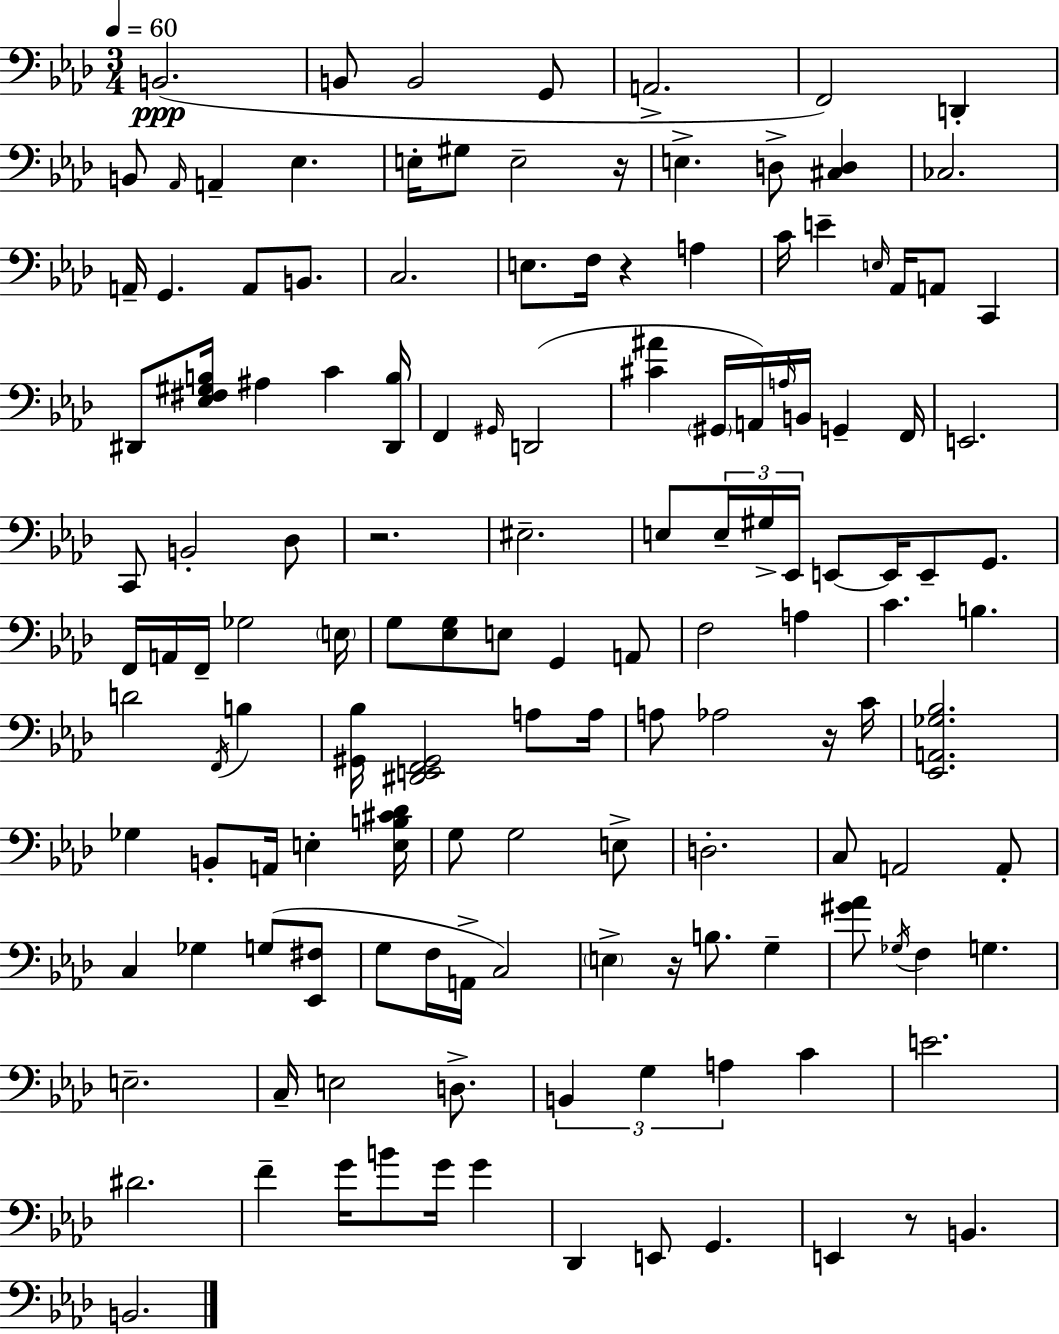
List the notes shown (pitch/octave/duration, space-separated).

B2/h. B2/e B2/h G2/e A2/h. F2/h D2/q B2/e {Ab2/s} A2/q Eb3/q. E3/s G#3/e E3/h R/s E3/q. D3/e [C#3,D3]/q Cb3/h. A2/s G2/q. A2/e B2/e. C3/h. E3/e. F3/s R/q A3/q C4/s E4/q {E3/s} Ab2/s A2/e C2/q D#2/e [Eb3,F#3,G#3,B3]/s A#3/q C4/q [D#2,B3]/s F2/q {G#2/s} D2/h [C#4,A#4]/q G#2/s A2/s {A3/s} B2/s G2/q F2/s E2/h. C2/e B2/h Db3/e R/h. E#3/h. E3/e 3(E3/s G#3/s Eb2/s) E2/e E2/s E2/e G2/e. F2/s A2/s F2/s Gb3/h E3/s G3/e [Eb3,G3]/e E3/e G2/q A2/e F3/h A3/q C4/q. B3/q. D4/h {F2/s} B3/q [G#2,Bb3]/s [D#2,E2,F2,G#2]/h A3/e A3/s A3/e Ab3/h R/s C4/s [Eb2,A2,Gb3,Bb3]/h. Gb3/q B2/e A2/s E3/q [E3,B3,C#4,Db4]/s G3/e G3/h E3/e D3/h. C3/e A2/h A2/e C3/q Gb3/q G3/e [Eb2,F#3]/e G3/e F3/s A2/s C3/h E3/q R/s B3/e. G3/q [G#4,Ab4]/e {Gb3/s} F3/q G3/q. E3/h. C3/s E3/h D3/e. 3(B2/q G3/q A3/q) C4/q E4/h. D#4/h. F4/q G4/s B4/e G4/s G4/q Db2/q E2/e G2/q. E2/q R/e B2/q. B2/h.